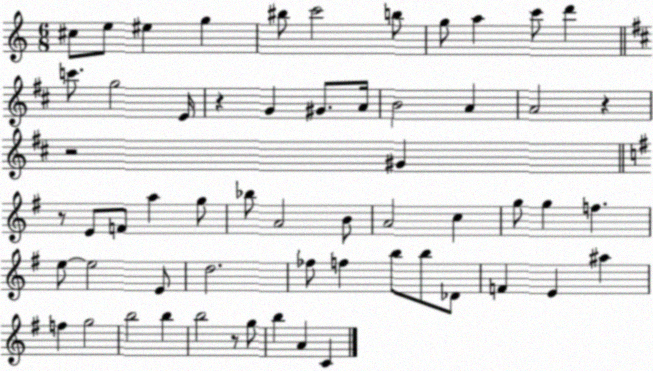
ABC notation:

X:1
T:
M:6/8
L:1/8
K:C
^c e ^e2 g2 | ^b c'4 =b | g a2 c' d'2 ||
K:D
=c'3/2 g4 E/2 | z2 G2 ^G3/2 A/2 | B4 A2 | A4 z2 |
z4 ^G2 ||
K:G
z E =F a2 g | _b A4 =B | A4 c2 | g g2 =f3 |
e- e4 E | d6 | _f =f2 b b _D | =F2 E2 ^a2 |
=f2 g4 | b4 b2 | b4 z g | b2 A2 C2 |]